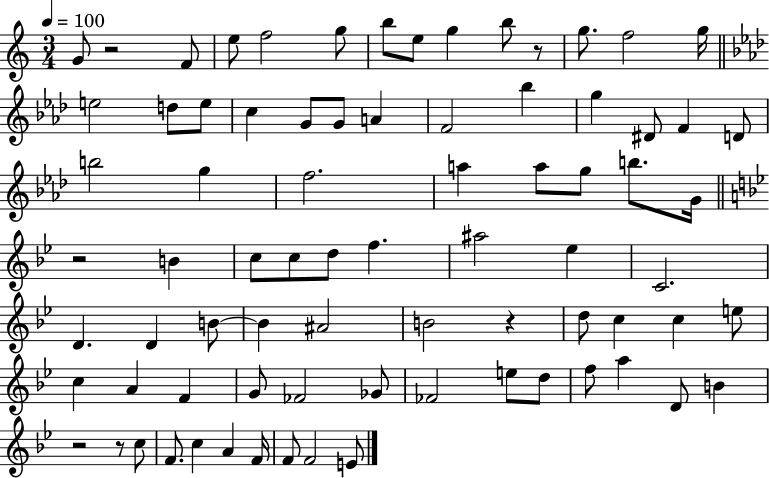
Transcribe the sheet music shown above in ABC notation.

X:1
T:
M:3/4
L:1/8
Q:1/4=100
K:C
G z4 F | e f4 g | b e g2 b z | g3/2 f4 g/2 ||
K:Ab
=e4 =d =e | c2 G G =A2 | F4 b2 | g2 ^D F2 =D |
=b4 g2 | f6 | =a2 =a g =b3/2 G/2 ||
K:Gm
z4 =B2 | c c d f3 | ^a4 e2 | C6 |
D3 D2 =B- | =B2 ^A4 | =B4 z2 | d c2 c2 =e |
c2 A2 F2 | G _F4 _G | _F4 =e d | f a2 D =B2 |
z4 z c | F3/2 c2 A2 F/2 | F F4 =E |]